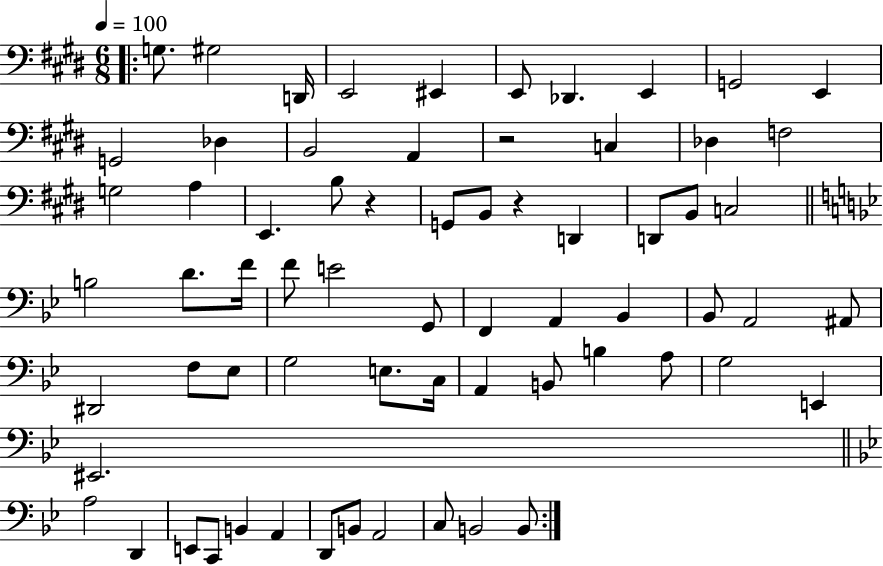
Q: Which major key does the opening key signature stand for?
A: E major